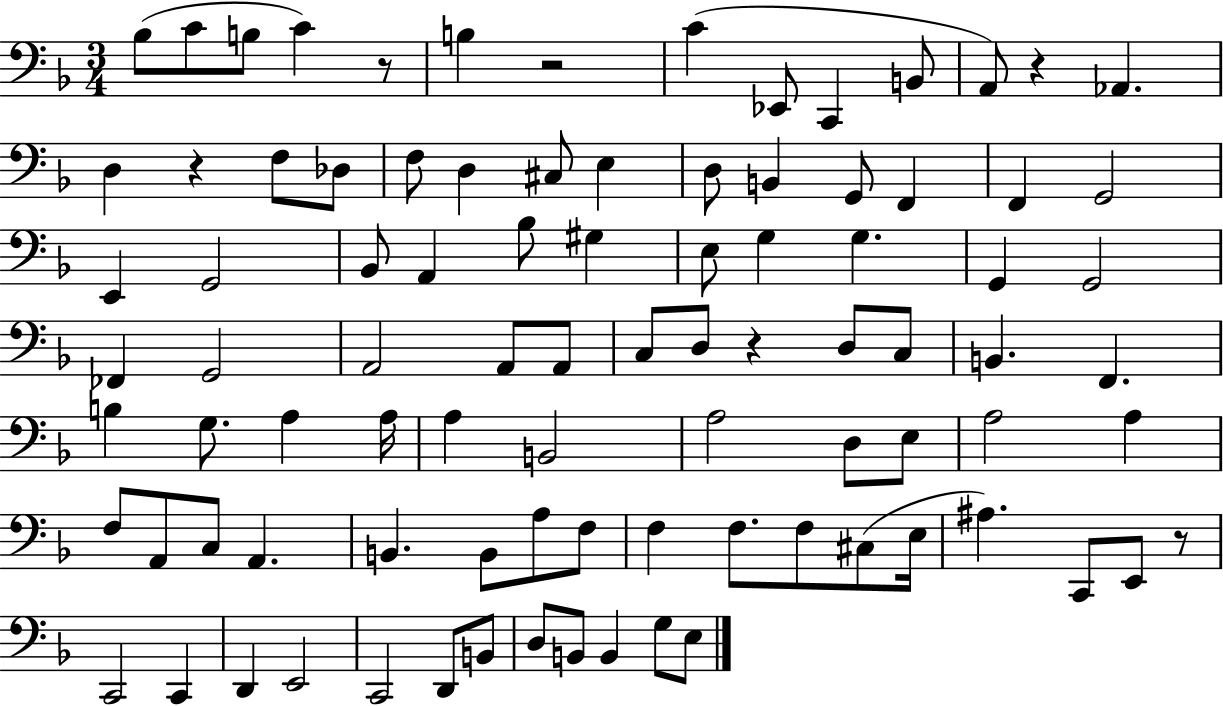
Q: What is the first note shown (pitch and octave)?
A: Bb3